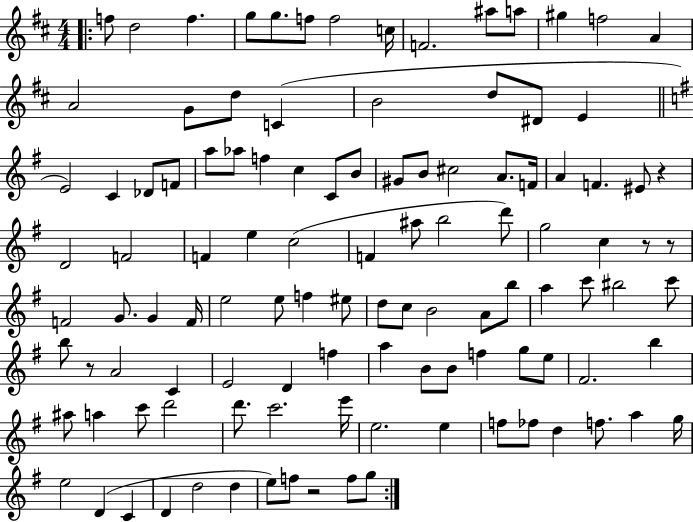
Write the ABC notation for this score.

X:1
T:
M:4/4
L:1/8
K:D
|: =f d4 =f3 | g g3/2 =f =f4 =c/2 | =F6 ^a =a | ^g2 =f4 A2 |
A4 G d (=C2 | B4 d ^D E2 ||
K:Em
E4) C2 _D =F | a _a =f2 c2 C B | ^G B ^c4 A3/2 =F/2 | A2 =F3 ^E z2 |
D4 =F4 | =F2 e2 (c4 | =F2 ^a b4 d') | g4 c2 z z |
=F4 G3/2 G2 =F/2 | e4 e =f2 ^e | d c B4 A b | a2 c' ^b4 c' |
b z A4 C2 | E4 D2 =f2 | a2 B B =f2 g e | F6 b2 |
^a =a2 c' d'4 | d'3/2 c'6 e'/2 | e6 e2 | =f _f d2 =f3/2 a2 g/2 |
e4 (D2 C2 | D2 d4 d2 | e) =f z4 =f g :|